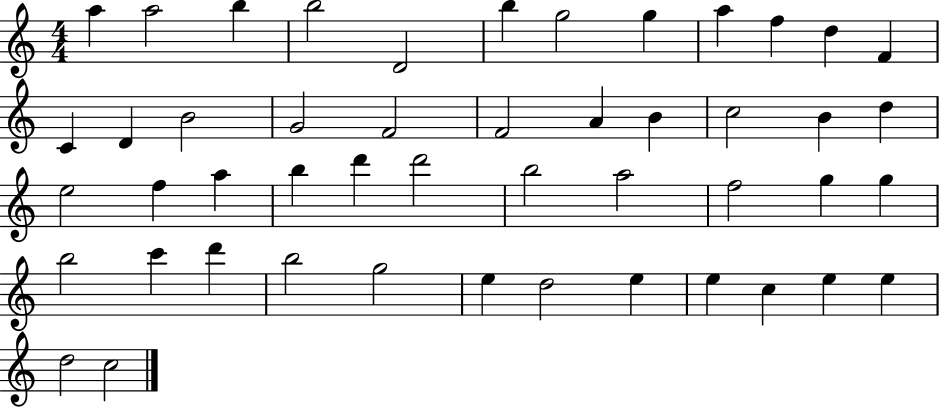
A5/q A5/h B5/q B5/h D4/h B5/q G5/h G5/q A5/q F5/q D5/q F4/q C4/q D4/q B4/h G4/h F4/h F4/h A4/q B4/q C5/h B4/q D5/q E5/h F5/q A5/q B5/q D6/q D6/h B5/h A5/h F5/h G5/q G5/q B5/h C6/q D6/q B5/h G5/h E5/q D5/h E5/q E5/q C5/q E5/q E5/q D5/h C5/h